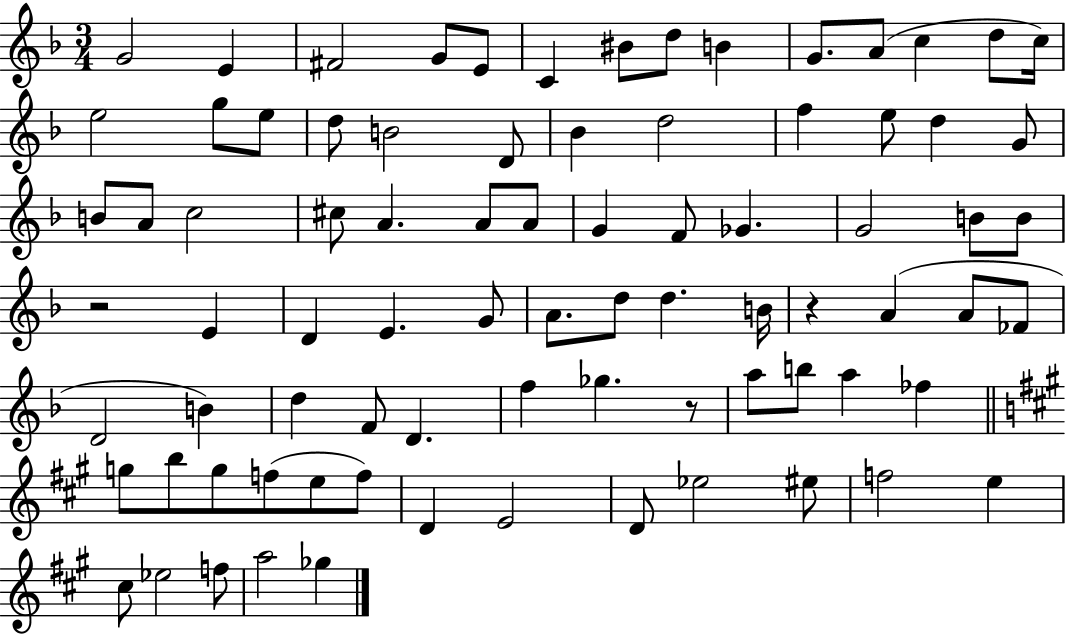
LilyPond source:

{
  \clef treble
  \numericTimeSignature
  \time 3/4
  \key f \major
  g'2 e'4 | fis'2 g'8 e'8 | c'4 bis'8 d''8 b'4 | g'8. a'8( c''4 d''8 c''16) | \break e''2 g''8 e''8 | d''8 b'2 d'8 | bes'4 d''2 | f''4 e''8 d''4 g'8 | \break b'8 a'8 c''2 | cis''8 a'4. a'8 a'8 | g'4 f'8 ges'4. | g'2 b'8 b'8 | \break r2 e'4 | d'4 e'4. g'8 | a'8. d''8 d''4. b'16 | r4 a'4( a'8 fes'8 | \break d'2 b'4) | d''4 f'8 d'4. | f''4 ges''4. r8 | a''8 b''8 a''4 fes''4 | \break \bar "||" \break \key a \major g''8 b''8 g''8 f''8( e''8 f''8) | d'4 e'2 | d'8 ees''2 eis''8 | f''2 e''4 | \break cis''8 ees''2 f''8 | a''2 ges''4 | \bar "|."
}